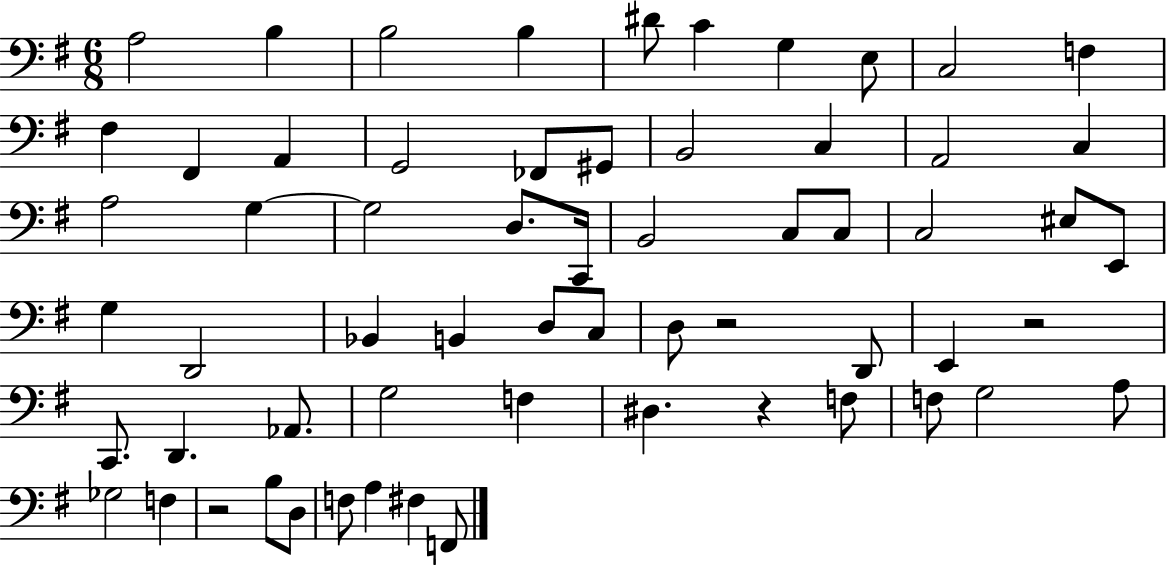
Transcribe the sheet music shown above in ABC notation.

X:1
T:
M:6/8
L:1/8
K:G clef=bass
A,4 B,2 | B,4 B,2 | ^D C2 G,2 E, | C,4 =F,2 |
F,2 F,,2 A,,2 | G,,4 _F,, ^G,, | B,,4 C,2 | A,,4 C,2 |
A,4 G,2- | G,4 D,3/2 C,,/2 | B,,4 C, C, | C,4 ^E, =E,, |
G,2 D,,4 | _B,,2 =B,,2 D, C, | D, z4 D,, | E,,2 z4 |
C,,3/2 D,,3 _A,,3/2 | G,4 =F,2 | ^D,3 z2 =F, | =F, G,4 A, |
_G,4 =F,2 | z4 B, D, | =F, A,2 ^F,2 =F,, |]